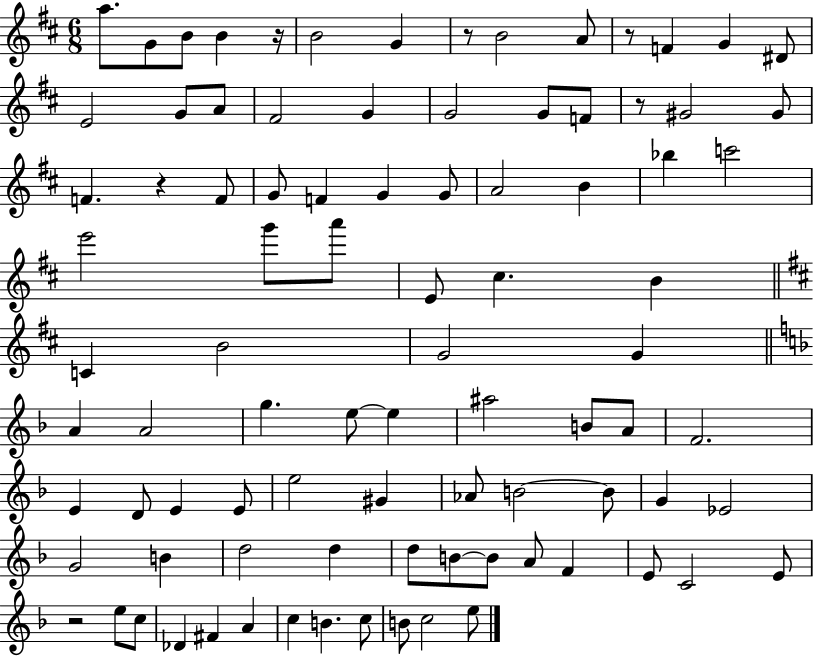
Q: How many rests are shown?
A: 6